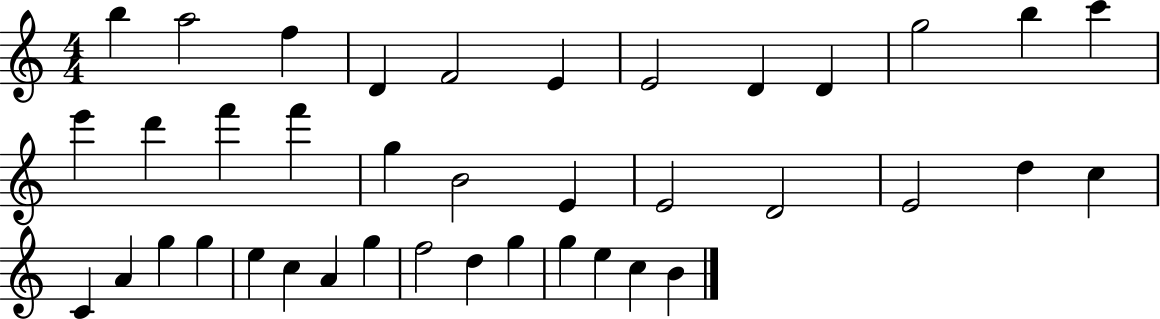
B5/q A5/h F5/q D4/q F4/h E4/q E4/h D4/q D4/q G5/h B5/q C6/q E6/q D6/q F6/q F6/q G5/q B4/h E4/q E4/h D4/h E4/h D5/q C5/q C4/q A4/q G5/q G5/q E5/q C5/q A4/q G5/q F5/h D5/q G5/q G5/q E5/q C5/q B4/q